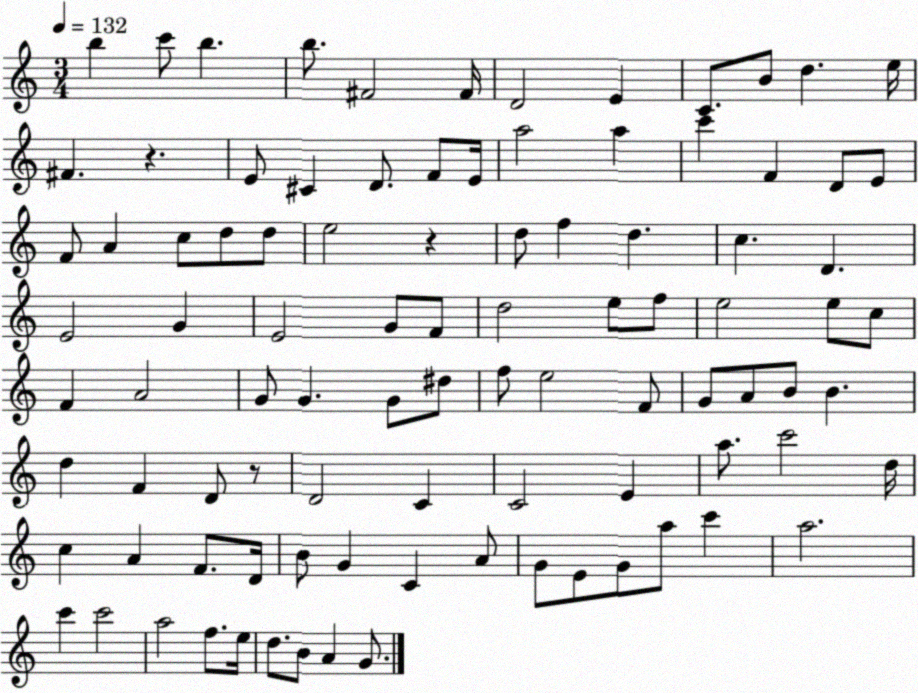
X:1
T:
M:3/4
L:1/8
Q:1/4=132
K:C
b2 c' b3 | b3/2 ^F4 ^F/2 | D4 E2 | C3/2 B d3 e/2 |
^F3 z3 | E ^C2 D3/2 F E/2 | a4 a2 | c'2 F2 D E |
F A2 c d d | e4 z2 | d f2 d3 | c3 D3 |
E4 G2 | E4 G F | d4 e f | e4 e c |
F2 A4 | G G3 G ^d | f e4 F | G A B B3 |
d2 F2 D z | D4 C2 | C4 E2 | a3/2 c'4 d/2 |
c2 A2 F3/2 D/2 | B G2 C2 A | G E G a c'2 | a6 |
c'2 c'4 | a4 f3/2 e/2 | d3/2 B A2 G3/2 |]